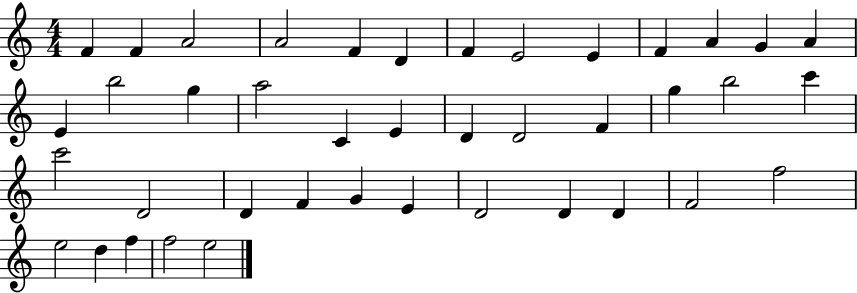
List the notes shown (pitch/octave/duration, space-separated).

F4/q F4/q A4/h A4/h F4/q D4/q F4/q E4/h E4/q F4/q A4/q G4/q A4/q E4/q B5/h G5/q A5/h C4/q E4/q D4/q D4/h F4/q G5/q B5/h C6/q C6/h D4/h D4/q F4/q G4/q E4/q D4/h D4/q D4/q F4/h F5/h E5/h D5/q F5/q F5/h E5/h